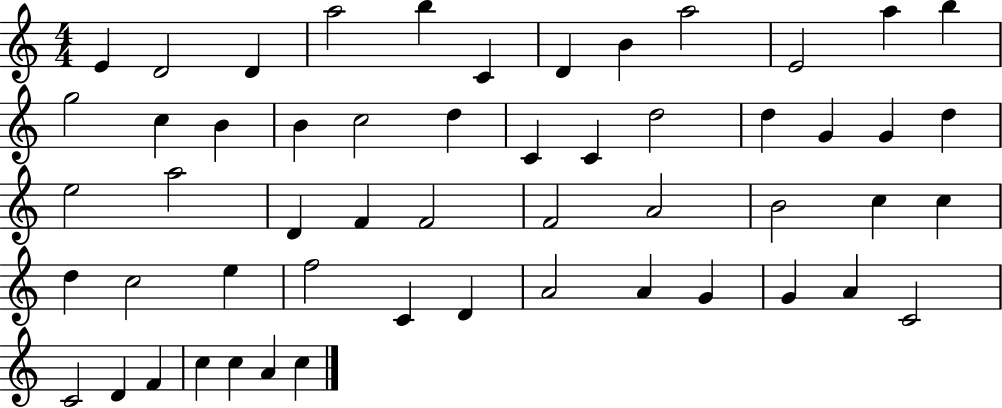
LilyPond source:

{
  \clef treble
  \numericTimeSignature
  \time 4/4
  \key c \major
  e'4 d'2 d'4 | a''2 b''4 c'4 | d'4 b'4 a''2 | e'2 a''4 b''4 | \break g''2 c''4 b'4 | b'4 c''2 d''4 | c'4 c'4 d''2 | d''4 g'4 g'4 d''4 | \break e''2 a''2 | d'4 f'4 f'2 | f'2 a'2 | b'2 c''4 c''4 | \break d''4 c''2 e''4 | f''2 c'4 d'4 | a'2 a'4 g'4 | g'4 a'4 c'2 | \break c'2 d'4 f'4 | c''4 c''4 a'4 c''4 | \bar "|."
}